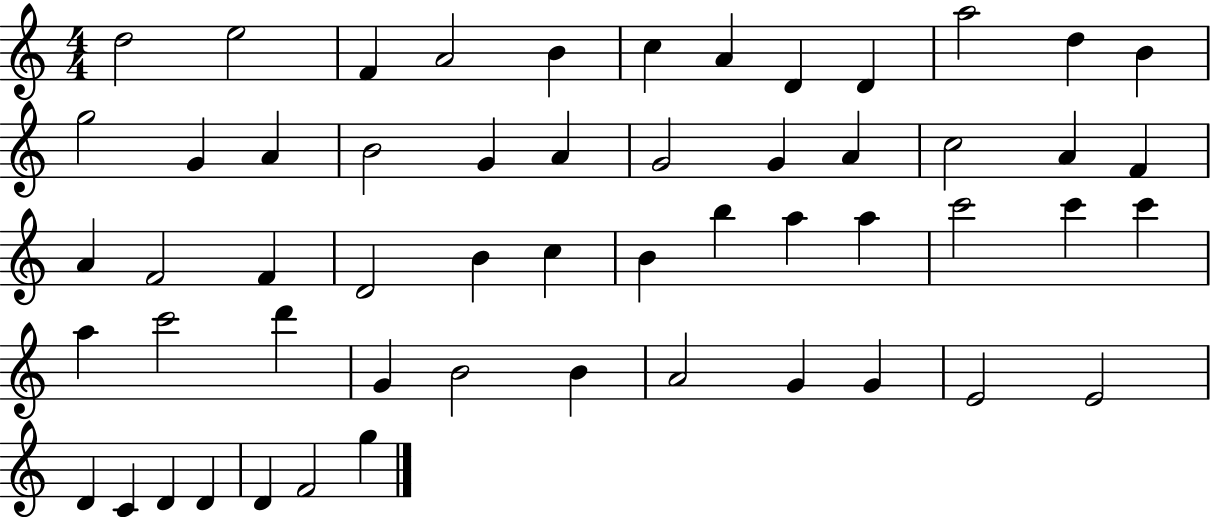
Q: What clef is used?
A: treble